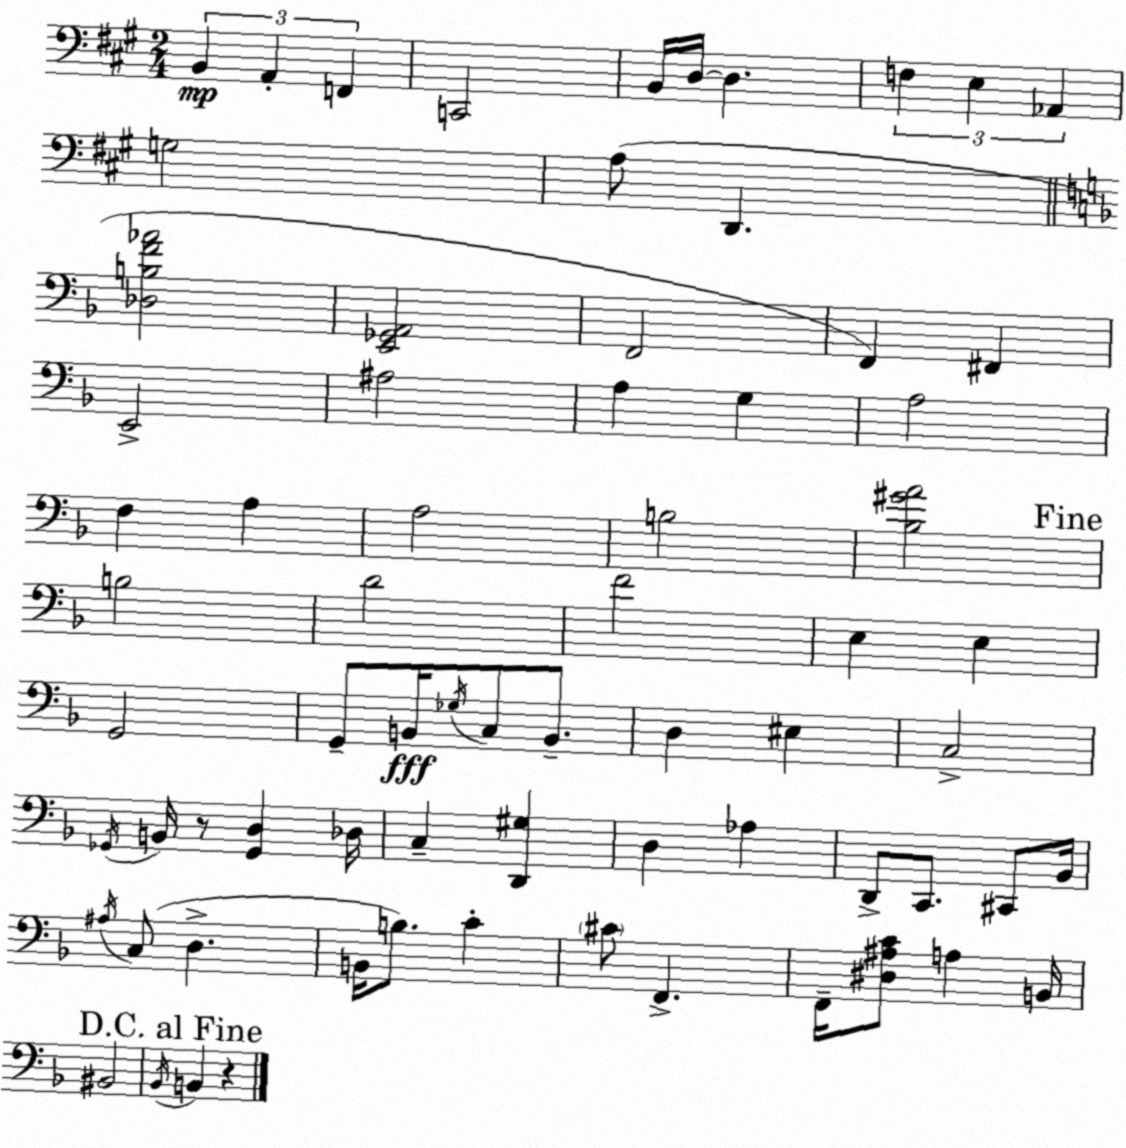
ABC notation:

X:1
T:
M:2/4
L:1/8
K:A clef=bass
(3!mp!B,,2 .A,,2 =F,,2 | =C,,4 | B,,/2 D,/2- D,3 | (3=F,2 E,2 _A,,2 |
=G,4 | (A, D,,3 ||
K:F clef=bass
[_D,=B,F_A]4 | [E,,_G,,A,,]4 | F,,4 | F,,2) ^F,,2 |
!accent!E,,4 | ^A,4 | A,2 G,2 | A,4 |
F,2 A,2 | A,4 | =B,4 | [B,^GA]4 "^Fine"|
=B,4 | D4 | F4 | E,2 E,2 |
G,,4 | !tenuto!G,, !fff!=B,,/2 {/_G,/2} C, !tenuto!=B,,3/2 | D,2 ^E,2 | !accent!C,4 |
{/_G,,/2} =B,,/2 z [_G,,D,]2 _D,/2 | !tenuto!C,2 [D,,^G,]2 | D,2 _A,2 | !accent!D,, C,,3/2 ^C,, B,,/2 |
{/^A,/2} (C, !accent!D,3 | =B,,/2 =B,3/2) .C2 | ^C !accent!F,,3 | !tenuto!F,,/2 [^D,^A,C] =A,2 =B,,/2 |
^B,,4 | {/B,,/2} =B,,2 z2 "^D.C. al Fine"|]